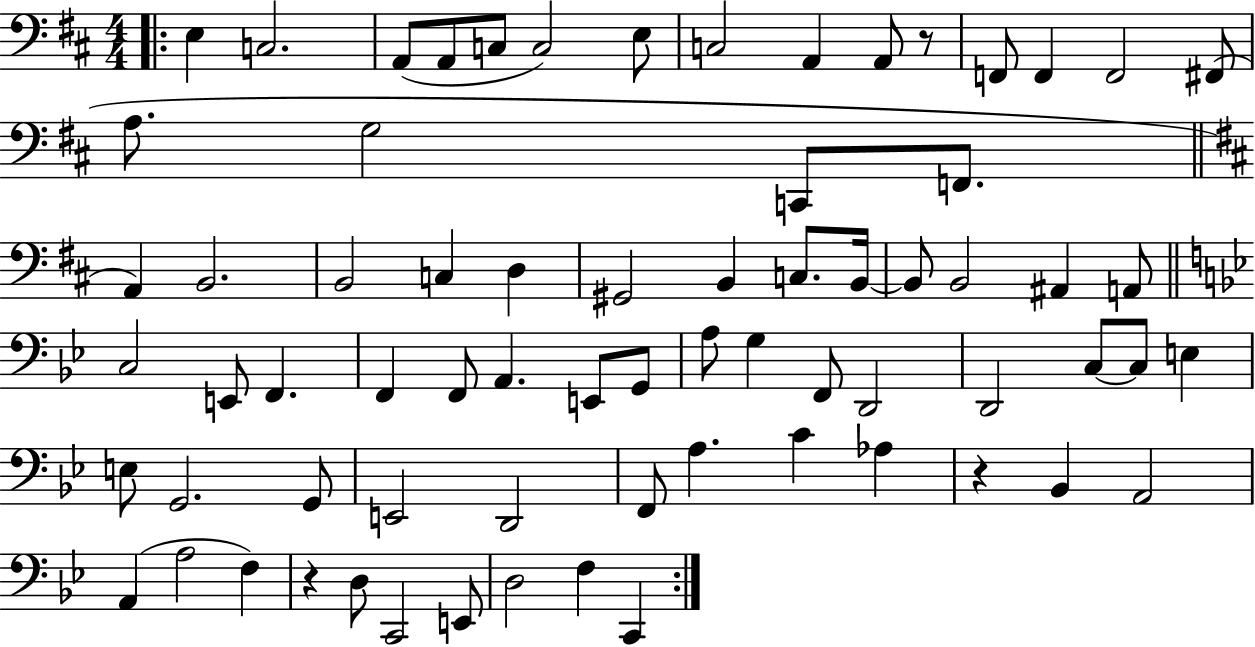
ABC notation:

X:1
T:
M:4/4
L:1/8
K:D clef=bass
|: E,2 =C,6 | (A,, A,, =C, =C,4) E, | =C,4 A,,2 A,, z | =F,, =F,,2 =F,,4 (^F,, |
A,3/2 G,4 =C,, =F,,3/2 ||
K:Bm clef=bass
A,,2) B,,6 | B,,4 =C,2 D,2 | ^G,,4 B,,2 =C,3/2 B,,/2- | B,, B,,4 ^A,,2 =A,, ||
K:Bb clef=bass
C,4 =E,, F,,3 | F,,2 F,, A,,3 =E,, G,, | A, G,2 F,, D,,4 | D,,4 C,- C, =E,2 |
=E, G,,6 G,, | =E,,4 D,,4 | F,, A,3 C2 _A,2 | z2 B,,2 A,,4 |
(A,,2 A,4 F,2) | z2 D, C,,4 =E,, | D,4 F,2 C,,2 :|